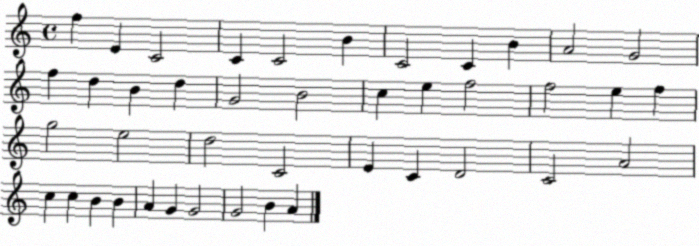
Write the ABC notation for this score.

X:1
T:
M:C
L:1/8
K:C
f2 E2 C4 | C2 C4 B2 | C4 C2 B2 | A4 G4 |
f2 d2 B2 d2 | G4 B4 | c2 e2 f4 | f4 e2 f2 |
g4 e4 | d4 C4 | E2 C2 D4 | C4 A4 |
c2 c2 B2 B2 | A2 G2 G4 | G4 B2 A2 |]